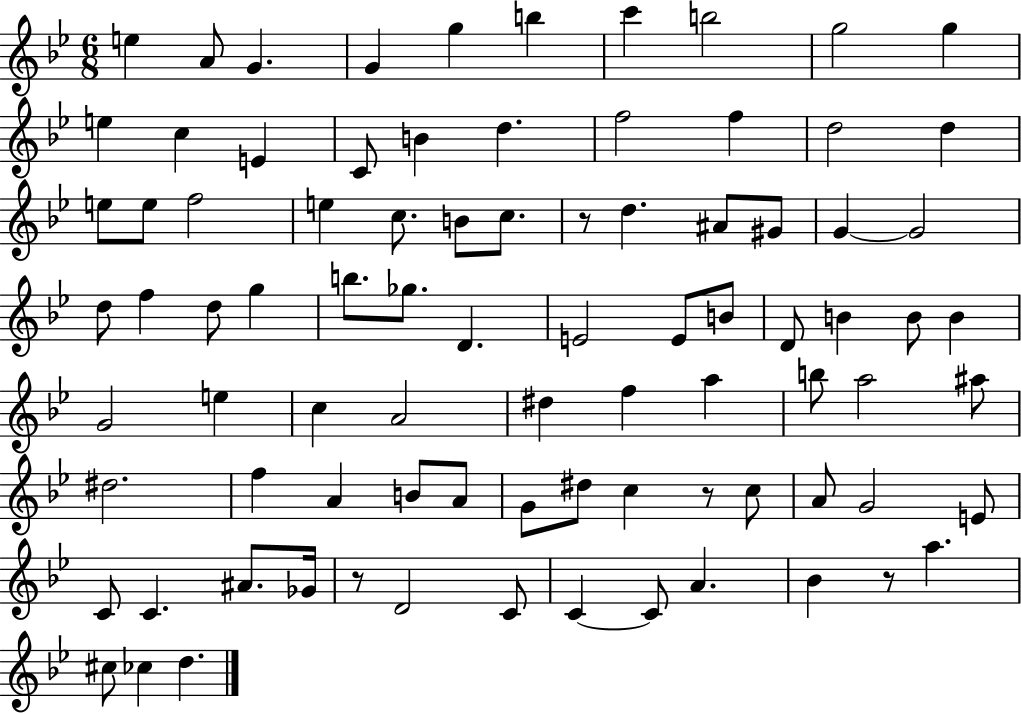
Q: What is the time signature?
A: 6/8